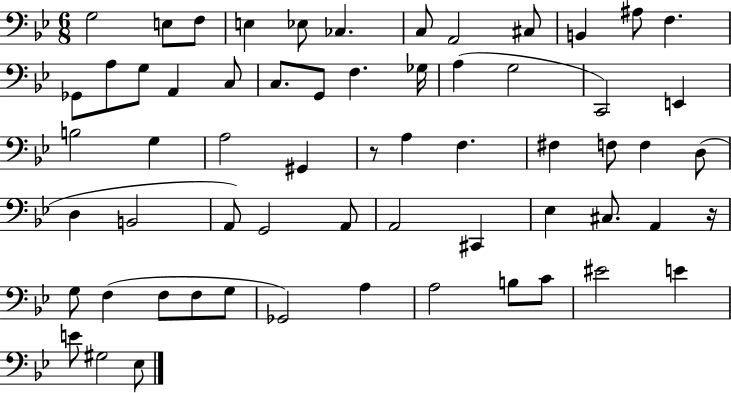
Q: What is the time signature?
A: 6/8